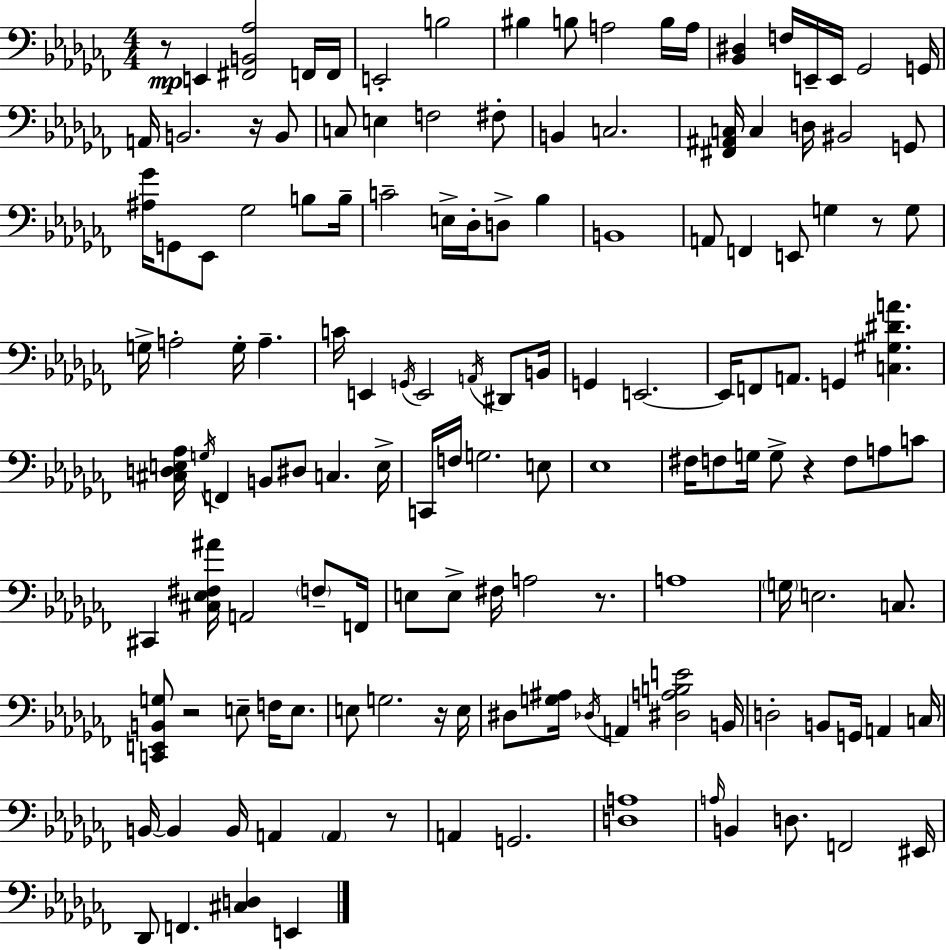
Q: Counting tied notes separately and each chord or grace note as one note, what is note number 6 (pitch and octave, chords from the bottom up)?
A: B3